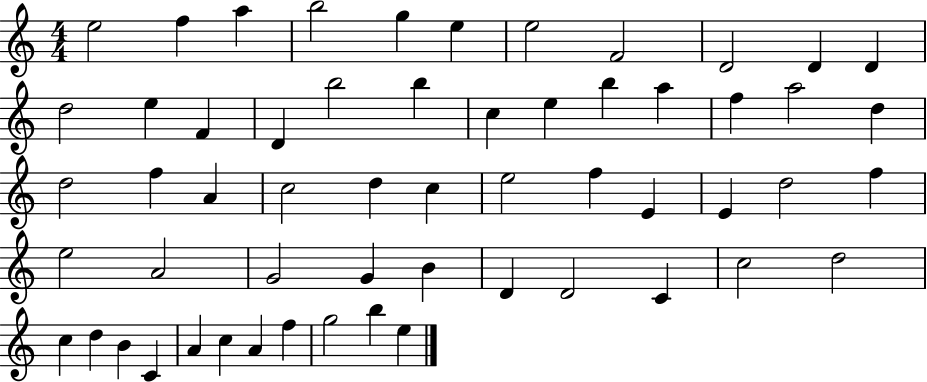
E5/h F5/q A5/q B5/h G5/q E5/q E5/h F4/h D4/h D4/q D4/q D5/h E5/q F4/q D4/q B5/h B5/q C5/q E5/q B5/q A5/q F5/q A5/h D5/q D5/h F5/q A4/q C5/h D5/q C5/q E5/h F5/q E4/q E4/q D5/h F5/q E5/h A4/h G4/h G4/q B4/q D4/q D4/h C4/q C5/h D5/h C5/q D5/q B4/q C4/q A4/q C5/q A4/q F5/q G5/h B5/q E5/q